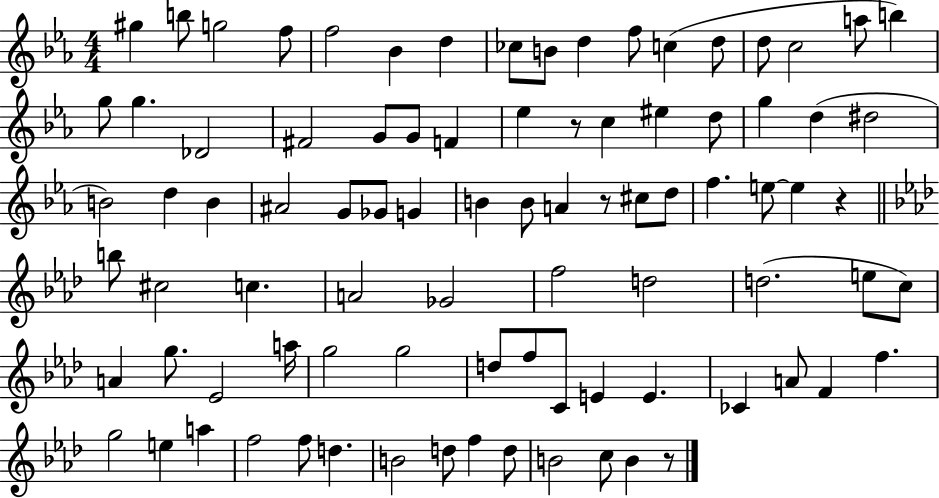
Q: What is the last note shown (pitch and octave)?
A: B4